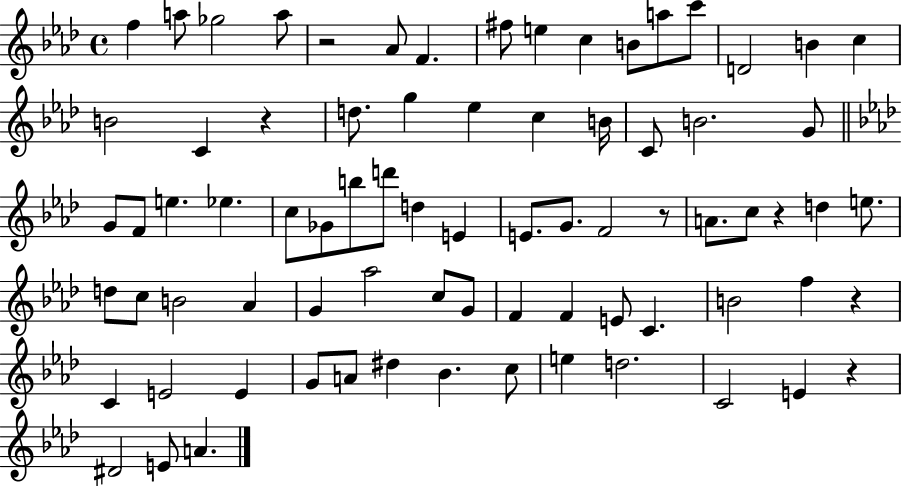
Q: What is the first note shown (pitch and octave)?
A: F5